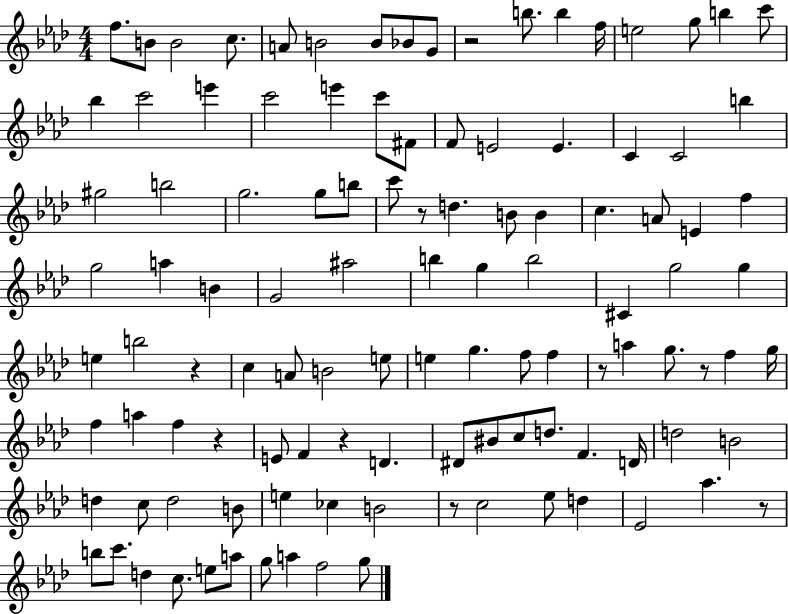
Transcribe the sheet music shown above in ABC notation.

X:1
T:
M:4/4
L:1/8
K:Ab
f3/2 =B =B4 c3/2 | =A =B4 =B _B G | z4 =b3/2 =b2 f/2 | =e4 g =b2 c' |
b2 c'4 =e'2 | c'4 =e'2 c' ^F | F =E4 =E3 | C2 C4 =b2 |
^g4 =b4 | g6 g =b | c' z =d3 =B =B2 | c3 =A =E2 f2 |
g4 =a2 =B2 | G4 ^a4 | =b2 g2 =b4 | ^C2 g4 g2 |
=e2 =b4 z2 | c2 =A =B4 =e | =e2 g3 f f2 | z =a2 g3/2 z f2 g/2 |
f2 =a2 f2 z2 | =E F2 z2 =D3 | ^D ^B c =d3/2 F3 =D/2 | =d4 =B4 |
=d2 c =d4 =B | =e2 _c2 =B4 | z c4 e =d2 | E4 a3 z |
=b c'3/2 =d2 c3/2 =e =a | g =a2 f4 g |]